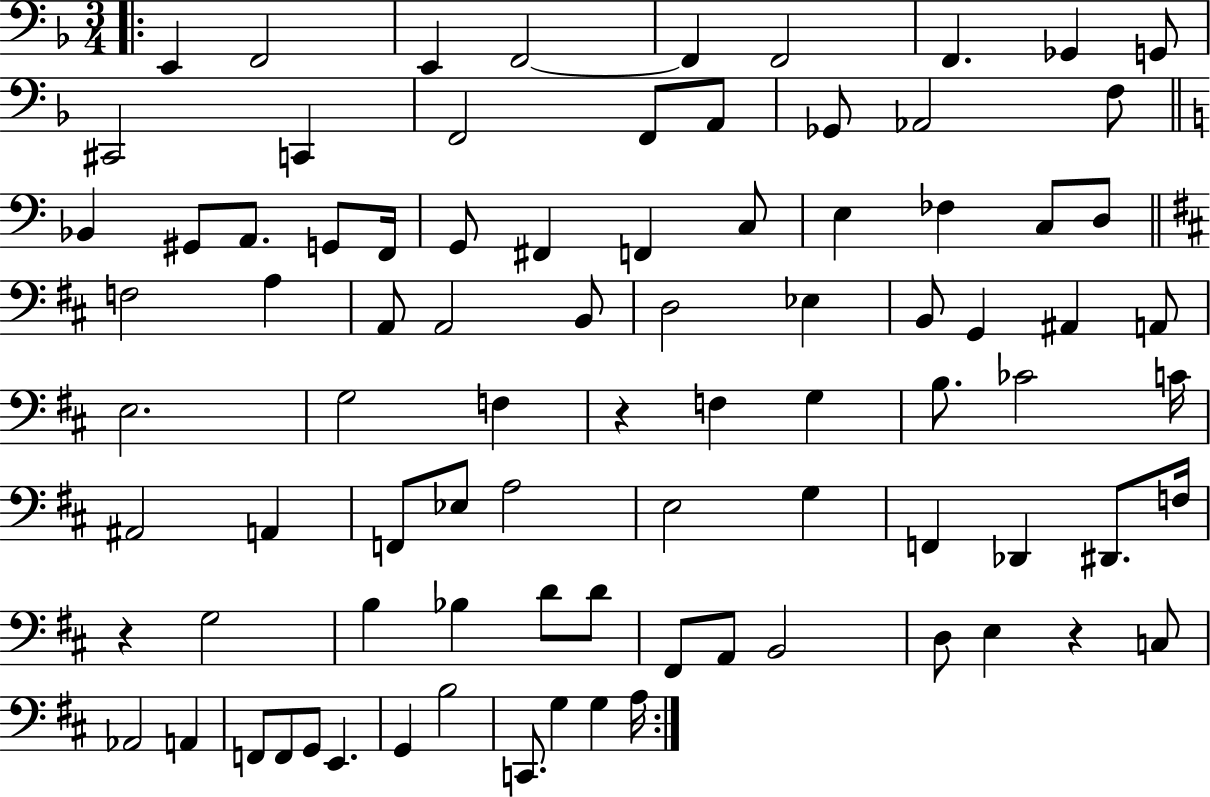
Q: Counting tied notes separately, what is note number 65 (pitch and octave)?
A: D4